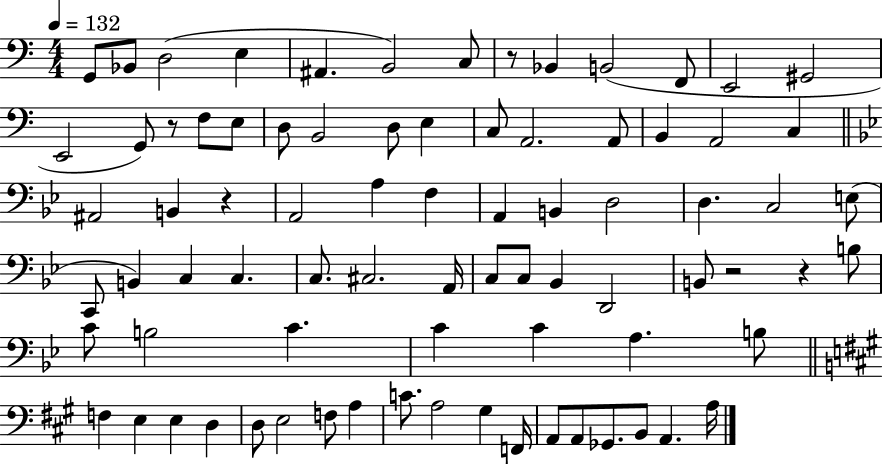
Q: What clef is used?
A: bass